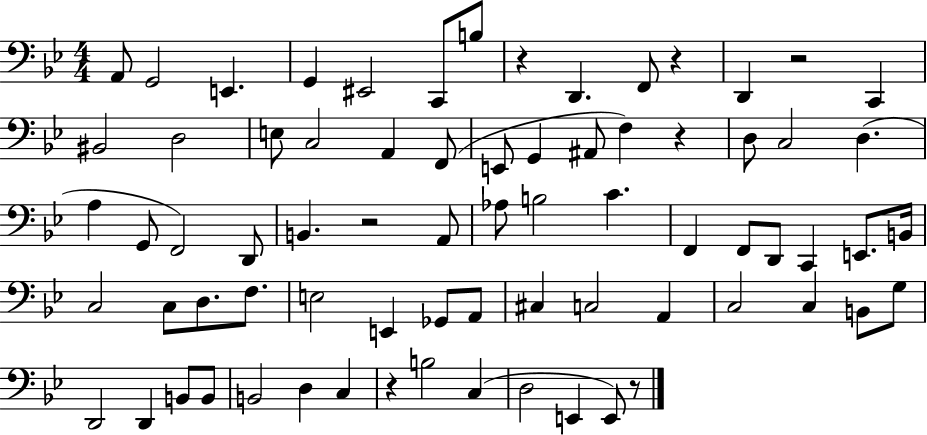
A2/e G2/h E2/q. G2/q E#2/h C2/e B3/e R/q D2/q. F2/e R/q D2/q R/h C2/q B#2/h D3/h E3/e C3/h A2/q F2/e E2/e G2/q A#2/e F3/q R/q D3/e C3/h D3/q. A3/q G2/e F2/h D2/e B2/q. R/h A2/e Ab3/e B3/h C4/q. F2/q F2/e D2/e C2/q E2/e. B2/s C3/h C3/e D3/e. F3/e. E3/h E2/q Gb2/e A2/e C#3/q C3/h A2/q C3/h C3/q B2/e G3/e D2/h D2/q B2/e B2/e B2/h D3/q C3/q R/q B3/h C3/q D3/h E2/q E2/e R/e